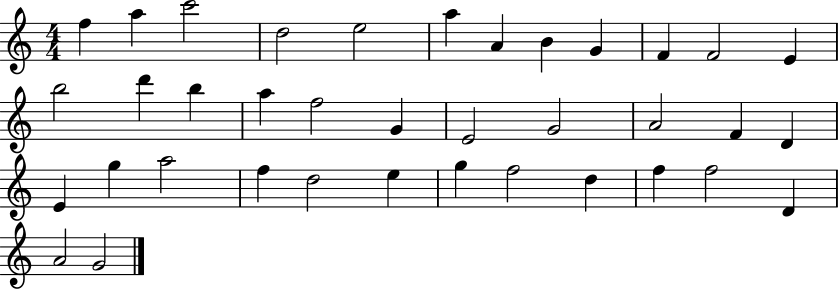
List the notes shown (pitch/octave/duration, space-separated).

F5/q A5/q C6/h D5/h E5/h A5/q A4/q B4/q G4/q F4/q F4/h E4/q B5/h D6/q B5/q A5/q F5/h G4/q E4/h G4/h A4/h F4/q D4/q E4/q G5/q A5/h F5/q D5/h E5/q G5/q F5/h D5/q F5/q F5/h D4/q A4/h G4/h